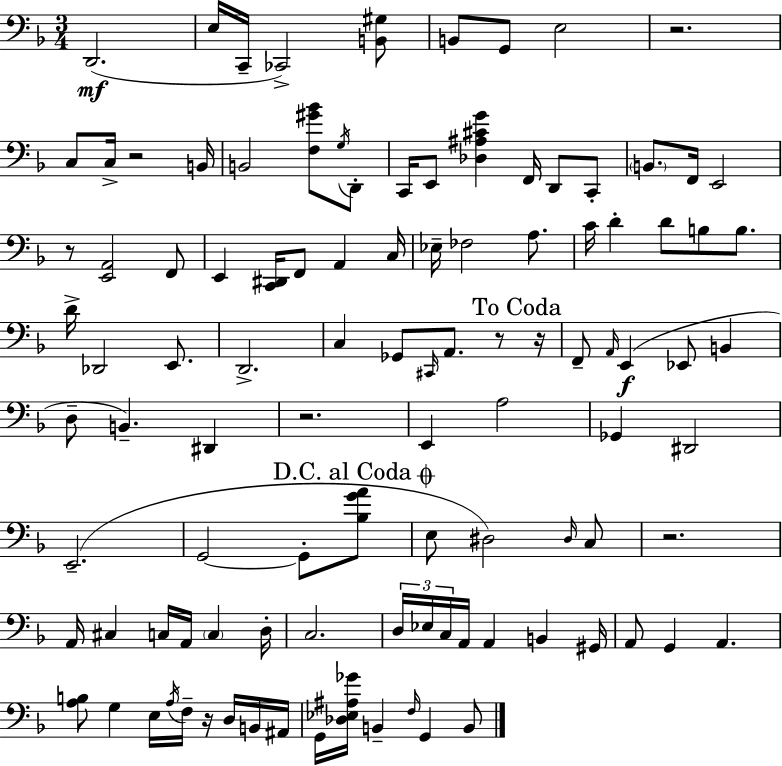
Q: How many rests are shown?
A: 8